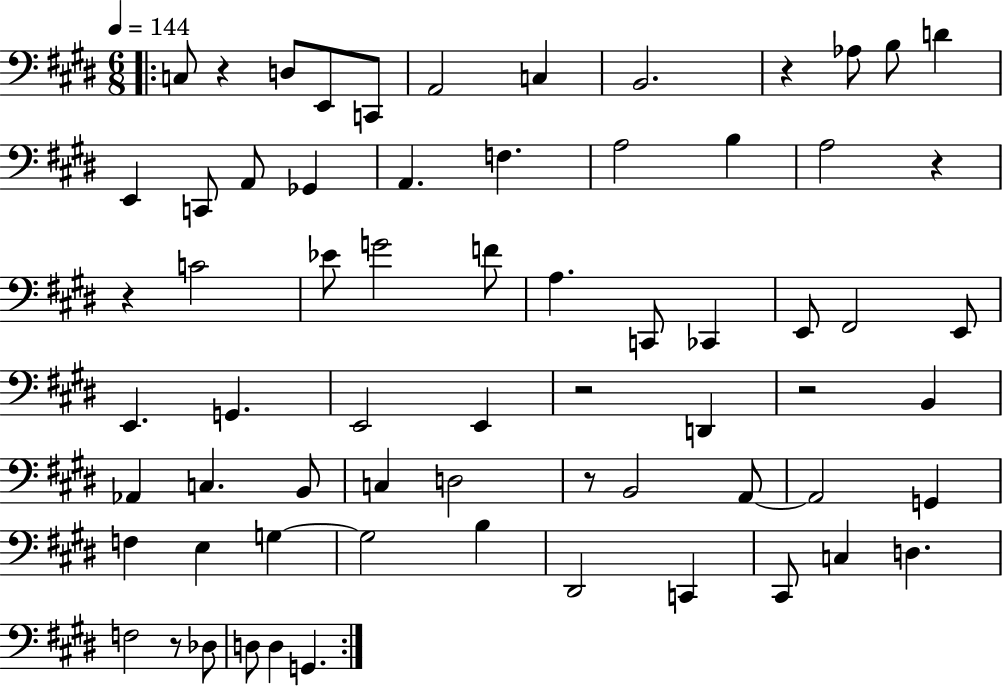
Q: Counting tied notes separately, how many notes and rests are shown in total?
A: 67